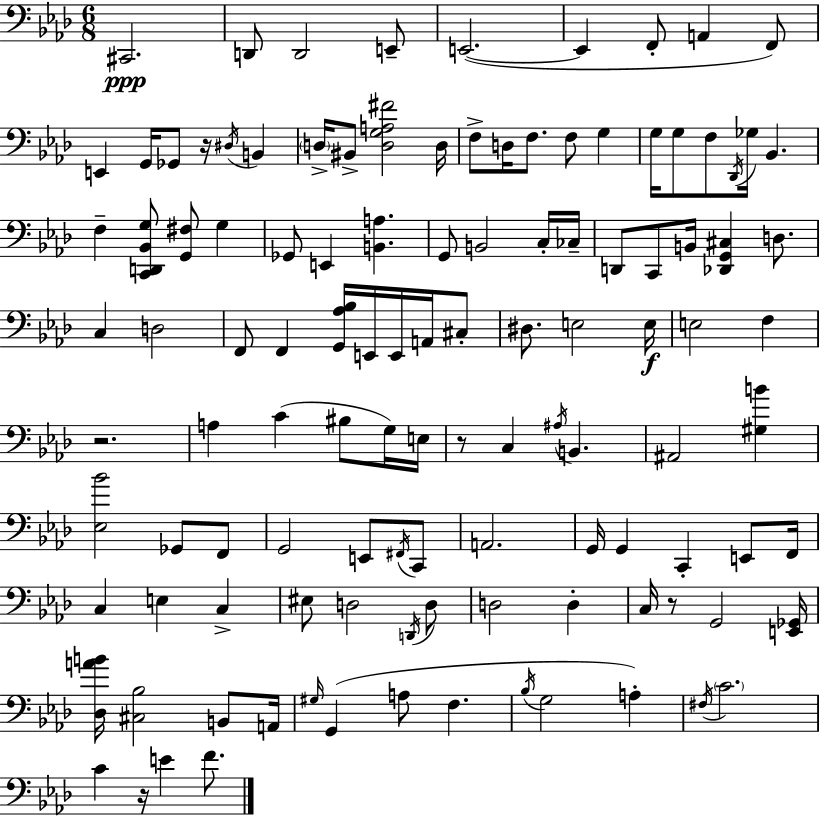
X:1
T:
M:6/8
L:1/8
K:Fm clef=bass
!ppp!^C,,6 | =D,, =D,,4 !tenuto!=E,, | (=E,,6- | =E,,2 .F,, =A,,2 F,,) |
=E,,2 G,,/2 _G,, z/2 {/^D,/2} =B,,2 | !accent!=D,/2 !accent!^B,, [=D,G,=A,^F]4 =D,/2 | !accent!F, =D,/2 F,3/2 F, G,2 | G,/2 G, F, {/D,,/2} _G,/2 B,,3 |
!tenuto!F,2 [C,,=D,,B,,G,] [G,,^F,] G,2 | _G,, =E,,2 [=B,,=A,]3 | G,, =B,,4 .C,/2 !tenuto!_C,/2 | =D,, C,, =B,,/2 [_D,,G,,^C,]2 =D,3/2 |
C,2 =D,4 | F,, F,,2 [G,,A,B,]/2 =E,,/2 =E,,/2 =A,,/2 .^C, | ^D,3/2 =E,4 !f!=E,/2 | =E,4 F,2 |
z6 | =A,2 (C2 ^B, G,/2) =E,/2 | z C,2 {/^A,/2} =B,,3 | ^A,,4 [^G,=B]2 |
[E,B]4 _G,, F,, | G,,4 =E,, {/^F,,/2} C,, | =A,,6 | G,,/2 G,,2 .C,,2 =E,, F,,/2 |
C,2 =E,2 !accent!C,2 | ^E, =D,4 {/=D,,/2} =D, | =D,4 .=D,2 | C,/2 z G,,4 [=E,,_G,,]/2 |
[D,=A=B]/2 [^C,_B,]4 =B,, =A,,/2 | {^G,/2} (=G,,2 =A, F,3 | {/B,/2} G,4 .=A,2) | {/^F,/2} C6 |
C2 z/2 =E2 F3/2 |]